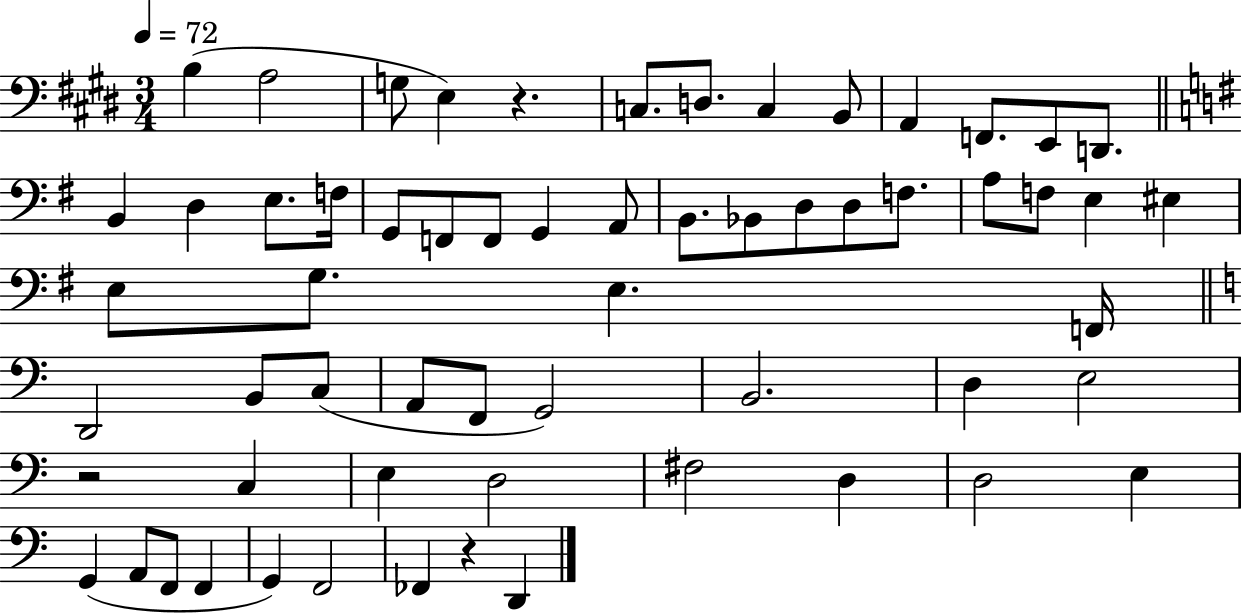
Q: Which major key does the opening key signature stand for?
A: E major